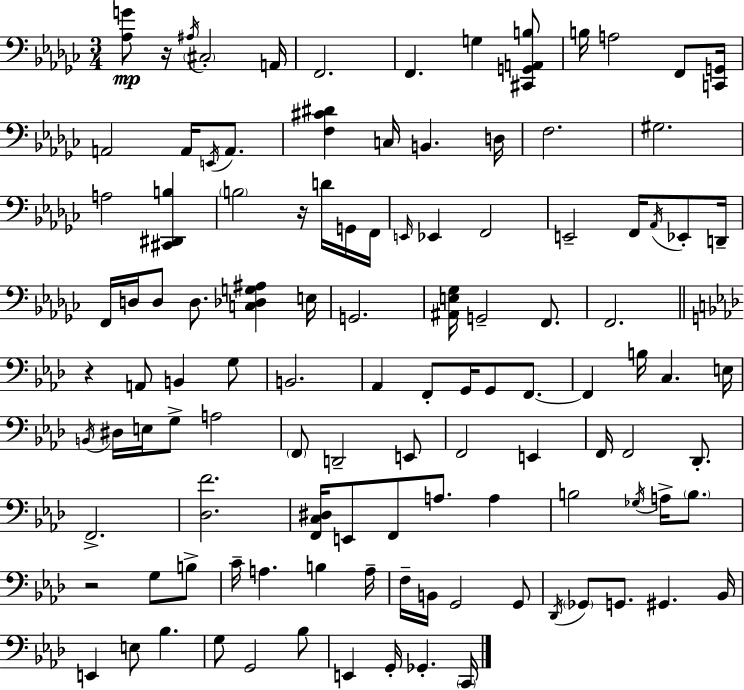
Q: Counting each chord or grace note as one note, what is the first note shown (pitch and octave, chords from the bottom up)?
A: [Ab3,G4]